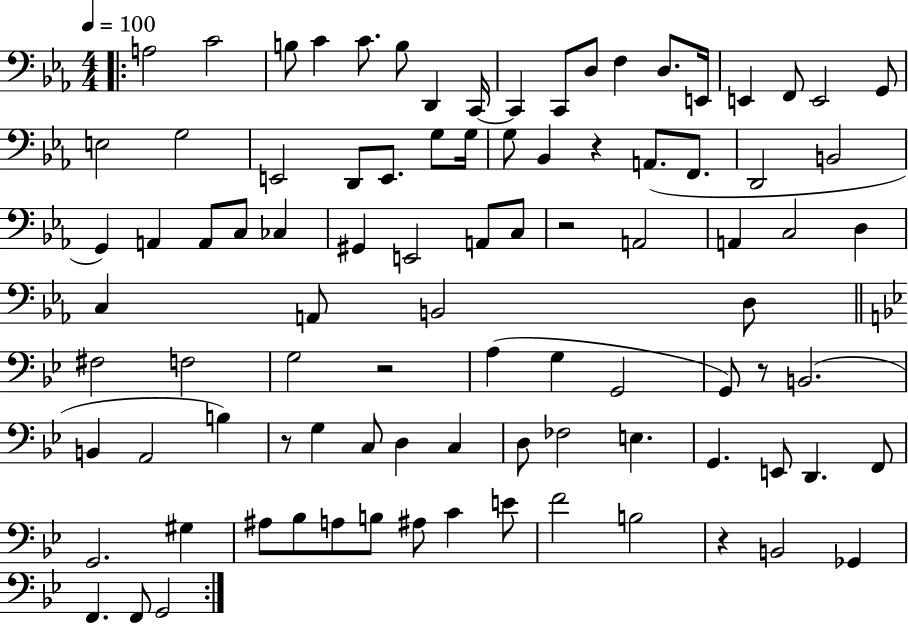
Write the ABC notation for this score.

X:1
T:
M:4/4
L:1/8
Q:1/4=100
K:Eb clef=bass
|: =A,4 C4 | =B, C2 C3/2 =B, D,,2 C,,/2- | C,,2 C,, D, F,2 D,3/2 =E,,/2 | =E,,2 F,, =E,,4 G,, |
=E,4 G,4 | =E,,4 D,, =E,,3/2 G, G,/2 | G, B,,2 z2 (=A,,3/2 F,,3/2 | D,,4 =B,,4 |
G,,2) =A,,2 =A,, C, _C,2 | ^G,,2 =E,,4 =A,, C, | z4 =A,,4 | =A,,2 C,4 D,2 |
C,2 =A,, =B,,4 D, ||
K:Gm clef=bass
^F,4 =F,4 | G,4 z4 | (A,2 G,2 G,,4 | G,,) z (=B,,6 |
=B,,2 A,,4 =B,2) | z G,2 C, D,2 C,2 | D, _F,4 =E,3 | G,,3 =E,, D,,3 F,, |
G,,6 ^G,2 | ^A, B, =A, =B, ^A, C2 =E | F4 =B,4 | z2 =B,,4 _G,,2 |
F,,3 F,, G,,4 :|